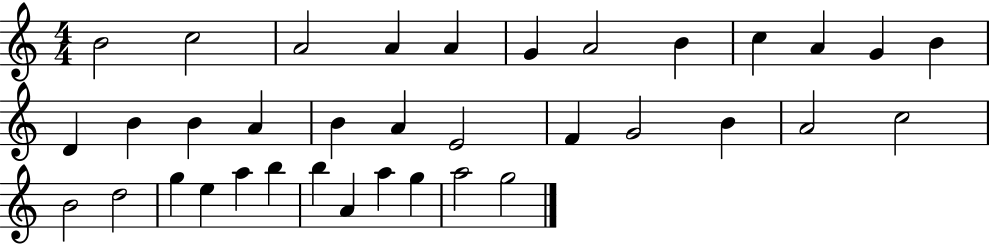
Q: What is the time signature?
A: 4/4